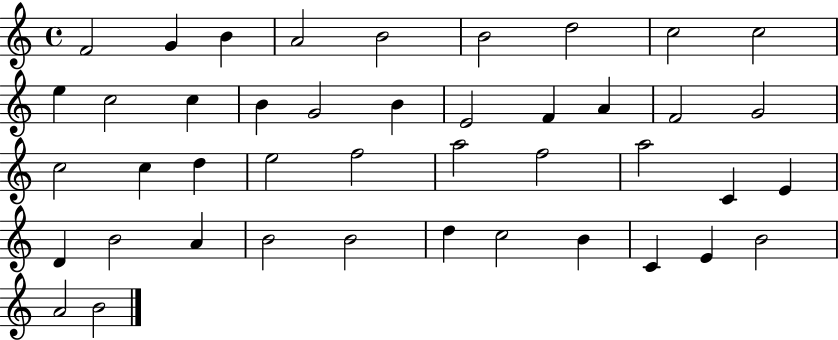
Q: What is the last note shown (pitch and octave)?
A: B4